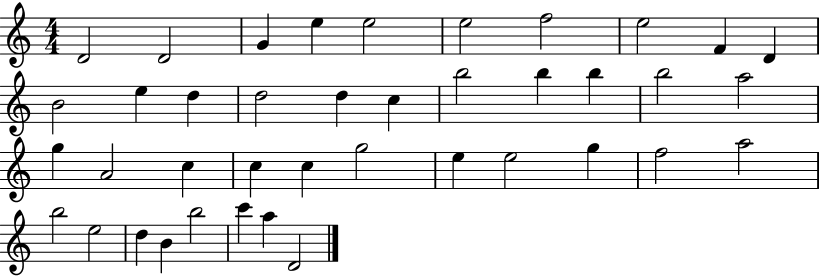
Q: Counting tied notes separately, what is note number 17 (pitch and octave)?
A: B5